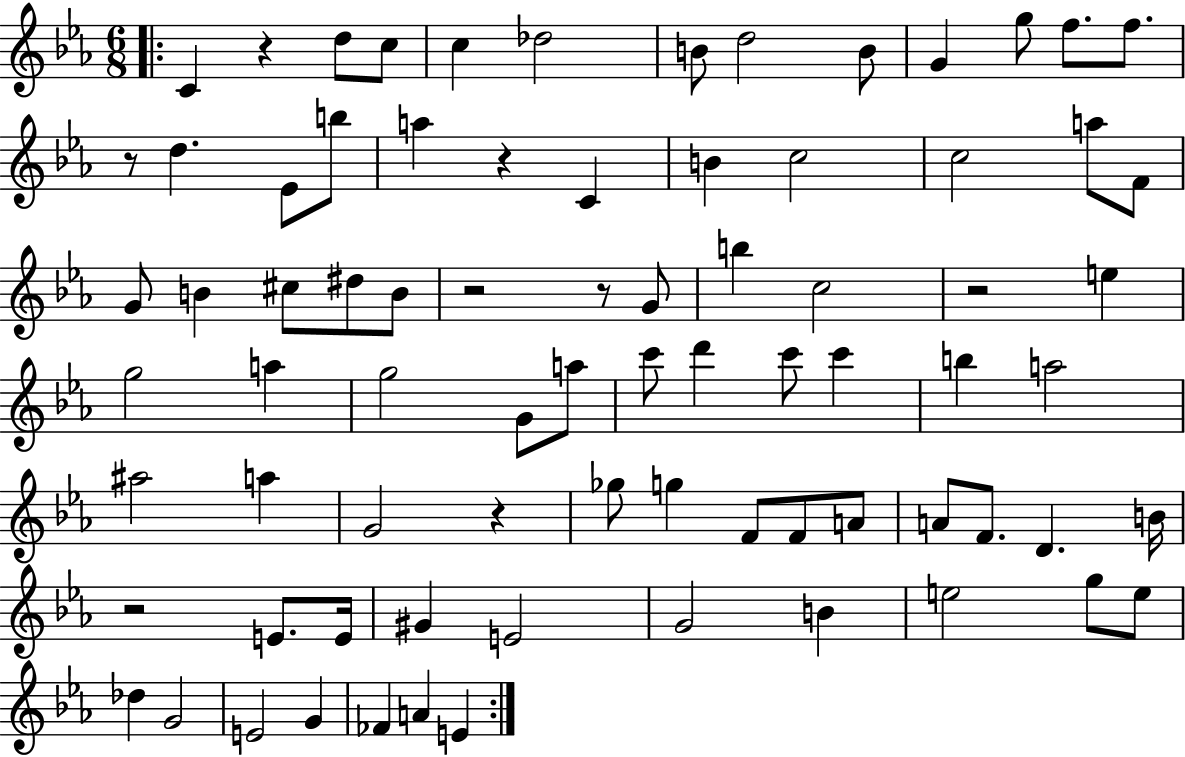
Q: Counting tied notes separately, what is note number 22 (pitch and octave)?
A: F4